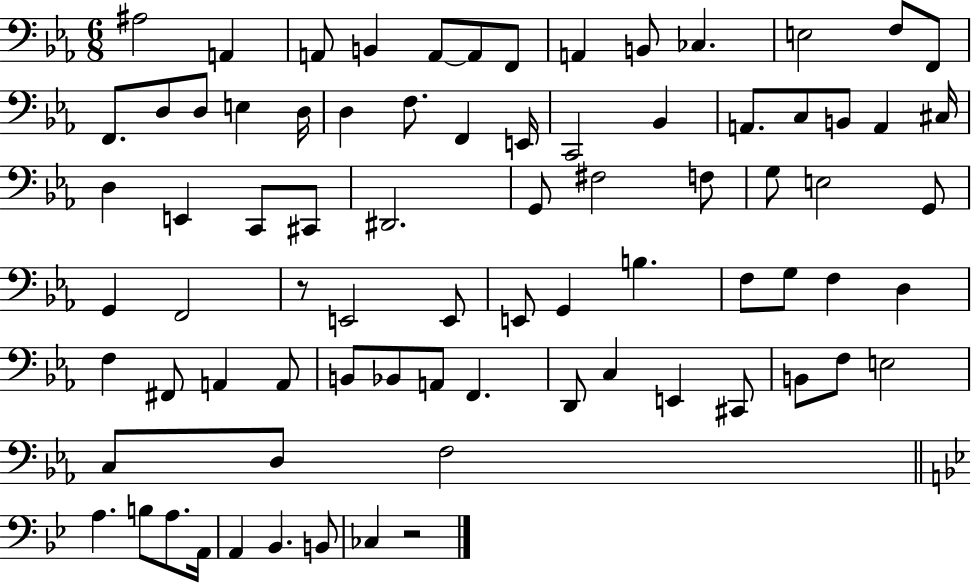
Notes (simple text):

A#3/h A2/q A2/e B2/q A2/e A2/e F2/e A2/q B2/e Cb3/q. E3/h F3/e F2/e F2/e. D3/e D3/e E3/q D3/s D3/q F3/e. F2/q E2/s C2/h Bb2/q A2/e. C3/e B2/e A2/q C#3/s D3/q E2/q C2/e C#2/e D#2/h. G2/e F#3/h F3/e G3/e E3/h G2/e G2/q F2/h R/e E2/h E2/e E2/e G2/q B3/q. F3/e G3/e F3/q D3/q F3/q F#2/e A2/q A2/e B2/e Bb2/e A2/e F2/q. D2/e C3/q E2/q C#2/e B2/e F3/e E3/h C3/e D3/e F3/h A3/q. B3/e A3/e. A2/s A2/q Bb2/q. B2/e Cb3/q R/h